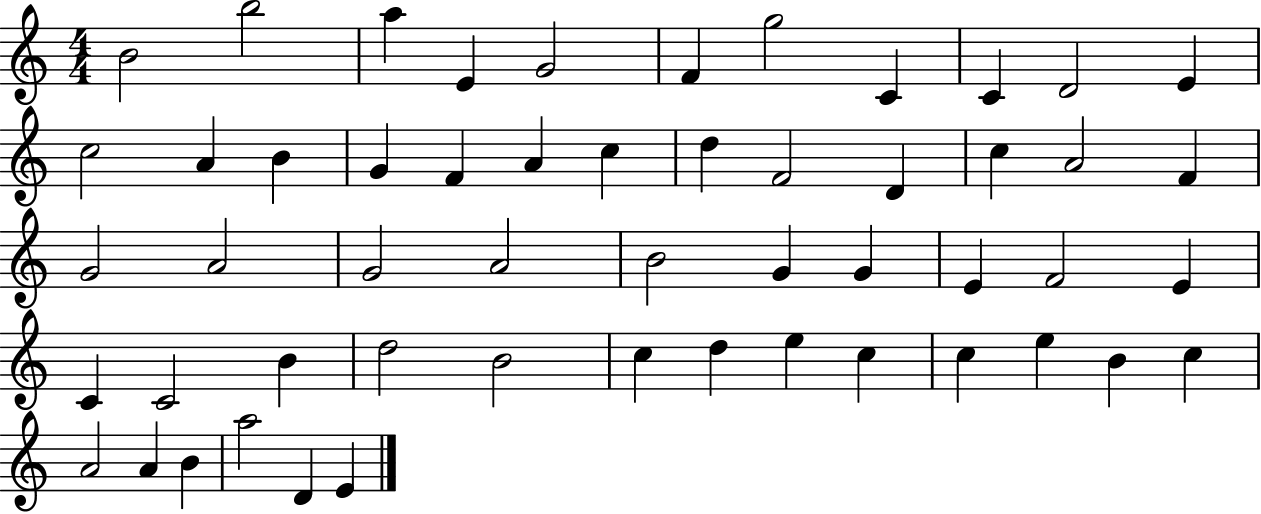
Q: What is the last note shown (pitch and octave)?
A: E4